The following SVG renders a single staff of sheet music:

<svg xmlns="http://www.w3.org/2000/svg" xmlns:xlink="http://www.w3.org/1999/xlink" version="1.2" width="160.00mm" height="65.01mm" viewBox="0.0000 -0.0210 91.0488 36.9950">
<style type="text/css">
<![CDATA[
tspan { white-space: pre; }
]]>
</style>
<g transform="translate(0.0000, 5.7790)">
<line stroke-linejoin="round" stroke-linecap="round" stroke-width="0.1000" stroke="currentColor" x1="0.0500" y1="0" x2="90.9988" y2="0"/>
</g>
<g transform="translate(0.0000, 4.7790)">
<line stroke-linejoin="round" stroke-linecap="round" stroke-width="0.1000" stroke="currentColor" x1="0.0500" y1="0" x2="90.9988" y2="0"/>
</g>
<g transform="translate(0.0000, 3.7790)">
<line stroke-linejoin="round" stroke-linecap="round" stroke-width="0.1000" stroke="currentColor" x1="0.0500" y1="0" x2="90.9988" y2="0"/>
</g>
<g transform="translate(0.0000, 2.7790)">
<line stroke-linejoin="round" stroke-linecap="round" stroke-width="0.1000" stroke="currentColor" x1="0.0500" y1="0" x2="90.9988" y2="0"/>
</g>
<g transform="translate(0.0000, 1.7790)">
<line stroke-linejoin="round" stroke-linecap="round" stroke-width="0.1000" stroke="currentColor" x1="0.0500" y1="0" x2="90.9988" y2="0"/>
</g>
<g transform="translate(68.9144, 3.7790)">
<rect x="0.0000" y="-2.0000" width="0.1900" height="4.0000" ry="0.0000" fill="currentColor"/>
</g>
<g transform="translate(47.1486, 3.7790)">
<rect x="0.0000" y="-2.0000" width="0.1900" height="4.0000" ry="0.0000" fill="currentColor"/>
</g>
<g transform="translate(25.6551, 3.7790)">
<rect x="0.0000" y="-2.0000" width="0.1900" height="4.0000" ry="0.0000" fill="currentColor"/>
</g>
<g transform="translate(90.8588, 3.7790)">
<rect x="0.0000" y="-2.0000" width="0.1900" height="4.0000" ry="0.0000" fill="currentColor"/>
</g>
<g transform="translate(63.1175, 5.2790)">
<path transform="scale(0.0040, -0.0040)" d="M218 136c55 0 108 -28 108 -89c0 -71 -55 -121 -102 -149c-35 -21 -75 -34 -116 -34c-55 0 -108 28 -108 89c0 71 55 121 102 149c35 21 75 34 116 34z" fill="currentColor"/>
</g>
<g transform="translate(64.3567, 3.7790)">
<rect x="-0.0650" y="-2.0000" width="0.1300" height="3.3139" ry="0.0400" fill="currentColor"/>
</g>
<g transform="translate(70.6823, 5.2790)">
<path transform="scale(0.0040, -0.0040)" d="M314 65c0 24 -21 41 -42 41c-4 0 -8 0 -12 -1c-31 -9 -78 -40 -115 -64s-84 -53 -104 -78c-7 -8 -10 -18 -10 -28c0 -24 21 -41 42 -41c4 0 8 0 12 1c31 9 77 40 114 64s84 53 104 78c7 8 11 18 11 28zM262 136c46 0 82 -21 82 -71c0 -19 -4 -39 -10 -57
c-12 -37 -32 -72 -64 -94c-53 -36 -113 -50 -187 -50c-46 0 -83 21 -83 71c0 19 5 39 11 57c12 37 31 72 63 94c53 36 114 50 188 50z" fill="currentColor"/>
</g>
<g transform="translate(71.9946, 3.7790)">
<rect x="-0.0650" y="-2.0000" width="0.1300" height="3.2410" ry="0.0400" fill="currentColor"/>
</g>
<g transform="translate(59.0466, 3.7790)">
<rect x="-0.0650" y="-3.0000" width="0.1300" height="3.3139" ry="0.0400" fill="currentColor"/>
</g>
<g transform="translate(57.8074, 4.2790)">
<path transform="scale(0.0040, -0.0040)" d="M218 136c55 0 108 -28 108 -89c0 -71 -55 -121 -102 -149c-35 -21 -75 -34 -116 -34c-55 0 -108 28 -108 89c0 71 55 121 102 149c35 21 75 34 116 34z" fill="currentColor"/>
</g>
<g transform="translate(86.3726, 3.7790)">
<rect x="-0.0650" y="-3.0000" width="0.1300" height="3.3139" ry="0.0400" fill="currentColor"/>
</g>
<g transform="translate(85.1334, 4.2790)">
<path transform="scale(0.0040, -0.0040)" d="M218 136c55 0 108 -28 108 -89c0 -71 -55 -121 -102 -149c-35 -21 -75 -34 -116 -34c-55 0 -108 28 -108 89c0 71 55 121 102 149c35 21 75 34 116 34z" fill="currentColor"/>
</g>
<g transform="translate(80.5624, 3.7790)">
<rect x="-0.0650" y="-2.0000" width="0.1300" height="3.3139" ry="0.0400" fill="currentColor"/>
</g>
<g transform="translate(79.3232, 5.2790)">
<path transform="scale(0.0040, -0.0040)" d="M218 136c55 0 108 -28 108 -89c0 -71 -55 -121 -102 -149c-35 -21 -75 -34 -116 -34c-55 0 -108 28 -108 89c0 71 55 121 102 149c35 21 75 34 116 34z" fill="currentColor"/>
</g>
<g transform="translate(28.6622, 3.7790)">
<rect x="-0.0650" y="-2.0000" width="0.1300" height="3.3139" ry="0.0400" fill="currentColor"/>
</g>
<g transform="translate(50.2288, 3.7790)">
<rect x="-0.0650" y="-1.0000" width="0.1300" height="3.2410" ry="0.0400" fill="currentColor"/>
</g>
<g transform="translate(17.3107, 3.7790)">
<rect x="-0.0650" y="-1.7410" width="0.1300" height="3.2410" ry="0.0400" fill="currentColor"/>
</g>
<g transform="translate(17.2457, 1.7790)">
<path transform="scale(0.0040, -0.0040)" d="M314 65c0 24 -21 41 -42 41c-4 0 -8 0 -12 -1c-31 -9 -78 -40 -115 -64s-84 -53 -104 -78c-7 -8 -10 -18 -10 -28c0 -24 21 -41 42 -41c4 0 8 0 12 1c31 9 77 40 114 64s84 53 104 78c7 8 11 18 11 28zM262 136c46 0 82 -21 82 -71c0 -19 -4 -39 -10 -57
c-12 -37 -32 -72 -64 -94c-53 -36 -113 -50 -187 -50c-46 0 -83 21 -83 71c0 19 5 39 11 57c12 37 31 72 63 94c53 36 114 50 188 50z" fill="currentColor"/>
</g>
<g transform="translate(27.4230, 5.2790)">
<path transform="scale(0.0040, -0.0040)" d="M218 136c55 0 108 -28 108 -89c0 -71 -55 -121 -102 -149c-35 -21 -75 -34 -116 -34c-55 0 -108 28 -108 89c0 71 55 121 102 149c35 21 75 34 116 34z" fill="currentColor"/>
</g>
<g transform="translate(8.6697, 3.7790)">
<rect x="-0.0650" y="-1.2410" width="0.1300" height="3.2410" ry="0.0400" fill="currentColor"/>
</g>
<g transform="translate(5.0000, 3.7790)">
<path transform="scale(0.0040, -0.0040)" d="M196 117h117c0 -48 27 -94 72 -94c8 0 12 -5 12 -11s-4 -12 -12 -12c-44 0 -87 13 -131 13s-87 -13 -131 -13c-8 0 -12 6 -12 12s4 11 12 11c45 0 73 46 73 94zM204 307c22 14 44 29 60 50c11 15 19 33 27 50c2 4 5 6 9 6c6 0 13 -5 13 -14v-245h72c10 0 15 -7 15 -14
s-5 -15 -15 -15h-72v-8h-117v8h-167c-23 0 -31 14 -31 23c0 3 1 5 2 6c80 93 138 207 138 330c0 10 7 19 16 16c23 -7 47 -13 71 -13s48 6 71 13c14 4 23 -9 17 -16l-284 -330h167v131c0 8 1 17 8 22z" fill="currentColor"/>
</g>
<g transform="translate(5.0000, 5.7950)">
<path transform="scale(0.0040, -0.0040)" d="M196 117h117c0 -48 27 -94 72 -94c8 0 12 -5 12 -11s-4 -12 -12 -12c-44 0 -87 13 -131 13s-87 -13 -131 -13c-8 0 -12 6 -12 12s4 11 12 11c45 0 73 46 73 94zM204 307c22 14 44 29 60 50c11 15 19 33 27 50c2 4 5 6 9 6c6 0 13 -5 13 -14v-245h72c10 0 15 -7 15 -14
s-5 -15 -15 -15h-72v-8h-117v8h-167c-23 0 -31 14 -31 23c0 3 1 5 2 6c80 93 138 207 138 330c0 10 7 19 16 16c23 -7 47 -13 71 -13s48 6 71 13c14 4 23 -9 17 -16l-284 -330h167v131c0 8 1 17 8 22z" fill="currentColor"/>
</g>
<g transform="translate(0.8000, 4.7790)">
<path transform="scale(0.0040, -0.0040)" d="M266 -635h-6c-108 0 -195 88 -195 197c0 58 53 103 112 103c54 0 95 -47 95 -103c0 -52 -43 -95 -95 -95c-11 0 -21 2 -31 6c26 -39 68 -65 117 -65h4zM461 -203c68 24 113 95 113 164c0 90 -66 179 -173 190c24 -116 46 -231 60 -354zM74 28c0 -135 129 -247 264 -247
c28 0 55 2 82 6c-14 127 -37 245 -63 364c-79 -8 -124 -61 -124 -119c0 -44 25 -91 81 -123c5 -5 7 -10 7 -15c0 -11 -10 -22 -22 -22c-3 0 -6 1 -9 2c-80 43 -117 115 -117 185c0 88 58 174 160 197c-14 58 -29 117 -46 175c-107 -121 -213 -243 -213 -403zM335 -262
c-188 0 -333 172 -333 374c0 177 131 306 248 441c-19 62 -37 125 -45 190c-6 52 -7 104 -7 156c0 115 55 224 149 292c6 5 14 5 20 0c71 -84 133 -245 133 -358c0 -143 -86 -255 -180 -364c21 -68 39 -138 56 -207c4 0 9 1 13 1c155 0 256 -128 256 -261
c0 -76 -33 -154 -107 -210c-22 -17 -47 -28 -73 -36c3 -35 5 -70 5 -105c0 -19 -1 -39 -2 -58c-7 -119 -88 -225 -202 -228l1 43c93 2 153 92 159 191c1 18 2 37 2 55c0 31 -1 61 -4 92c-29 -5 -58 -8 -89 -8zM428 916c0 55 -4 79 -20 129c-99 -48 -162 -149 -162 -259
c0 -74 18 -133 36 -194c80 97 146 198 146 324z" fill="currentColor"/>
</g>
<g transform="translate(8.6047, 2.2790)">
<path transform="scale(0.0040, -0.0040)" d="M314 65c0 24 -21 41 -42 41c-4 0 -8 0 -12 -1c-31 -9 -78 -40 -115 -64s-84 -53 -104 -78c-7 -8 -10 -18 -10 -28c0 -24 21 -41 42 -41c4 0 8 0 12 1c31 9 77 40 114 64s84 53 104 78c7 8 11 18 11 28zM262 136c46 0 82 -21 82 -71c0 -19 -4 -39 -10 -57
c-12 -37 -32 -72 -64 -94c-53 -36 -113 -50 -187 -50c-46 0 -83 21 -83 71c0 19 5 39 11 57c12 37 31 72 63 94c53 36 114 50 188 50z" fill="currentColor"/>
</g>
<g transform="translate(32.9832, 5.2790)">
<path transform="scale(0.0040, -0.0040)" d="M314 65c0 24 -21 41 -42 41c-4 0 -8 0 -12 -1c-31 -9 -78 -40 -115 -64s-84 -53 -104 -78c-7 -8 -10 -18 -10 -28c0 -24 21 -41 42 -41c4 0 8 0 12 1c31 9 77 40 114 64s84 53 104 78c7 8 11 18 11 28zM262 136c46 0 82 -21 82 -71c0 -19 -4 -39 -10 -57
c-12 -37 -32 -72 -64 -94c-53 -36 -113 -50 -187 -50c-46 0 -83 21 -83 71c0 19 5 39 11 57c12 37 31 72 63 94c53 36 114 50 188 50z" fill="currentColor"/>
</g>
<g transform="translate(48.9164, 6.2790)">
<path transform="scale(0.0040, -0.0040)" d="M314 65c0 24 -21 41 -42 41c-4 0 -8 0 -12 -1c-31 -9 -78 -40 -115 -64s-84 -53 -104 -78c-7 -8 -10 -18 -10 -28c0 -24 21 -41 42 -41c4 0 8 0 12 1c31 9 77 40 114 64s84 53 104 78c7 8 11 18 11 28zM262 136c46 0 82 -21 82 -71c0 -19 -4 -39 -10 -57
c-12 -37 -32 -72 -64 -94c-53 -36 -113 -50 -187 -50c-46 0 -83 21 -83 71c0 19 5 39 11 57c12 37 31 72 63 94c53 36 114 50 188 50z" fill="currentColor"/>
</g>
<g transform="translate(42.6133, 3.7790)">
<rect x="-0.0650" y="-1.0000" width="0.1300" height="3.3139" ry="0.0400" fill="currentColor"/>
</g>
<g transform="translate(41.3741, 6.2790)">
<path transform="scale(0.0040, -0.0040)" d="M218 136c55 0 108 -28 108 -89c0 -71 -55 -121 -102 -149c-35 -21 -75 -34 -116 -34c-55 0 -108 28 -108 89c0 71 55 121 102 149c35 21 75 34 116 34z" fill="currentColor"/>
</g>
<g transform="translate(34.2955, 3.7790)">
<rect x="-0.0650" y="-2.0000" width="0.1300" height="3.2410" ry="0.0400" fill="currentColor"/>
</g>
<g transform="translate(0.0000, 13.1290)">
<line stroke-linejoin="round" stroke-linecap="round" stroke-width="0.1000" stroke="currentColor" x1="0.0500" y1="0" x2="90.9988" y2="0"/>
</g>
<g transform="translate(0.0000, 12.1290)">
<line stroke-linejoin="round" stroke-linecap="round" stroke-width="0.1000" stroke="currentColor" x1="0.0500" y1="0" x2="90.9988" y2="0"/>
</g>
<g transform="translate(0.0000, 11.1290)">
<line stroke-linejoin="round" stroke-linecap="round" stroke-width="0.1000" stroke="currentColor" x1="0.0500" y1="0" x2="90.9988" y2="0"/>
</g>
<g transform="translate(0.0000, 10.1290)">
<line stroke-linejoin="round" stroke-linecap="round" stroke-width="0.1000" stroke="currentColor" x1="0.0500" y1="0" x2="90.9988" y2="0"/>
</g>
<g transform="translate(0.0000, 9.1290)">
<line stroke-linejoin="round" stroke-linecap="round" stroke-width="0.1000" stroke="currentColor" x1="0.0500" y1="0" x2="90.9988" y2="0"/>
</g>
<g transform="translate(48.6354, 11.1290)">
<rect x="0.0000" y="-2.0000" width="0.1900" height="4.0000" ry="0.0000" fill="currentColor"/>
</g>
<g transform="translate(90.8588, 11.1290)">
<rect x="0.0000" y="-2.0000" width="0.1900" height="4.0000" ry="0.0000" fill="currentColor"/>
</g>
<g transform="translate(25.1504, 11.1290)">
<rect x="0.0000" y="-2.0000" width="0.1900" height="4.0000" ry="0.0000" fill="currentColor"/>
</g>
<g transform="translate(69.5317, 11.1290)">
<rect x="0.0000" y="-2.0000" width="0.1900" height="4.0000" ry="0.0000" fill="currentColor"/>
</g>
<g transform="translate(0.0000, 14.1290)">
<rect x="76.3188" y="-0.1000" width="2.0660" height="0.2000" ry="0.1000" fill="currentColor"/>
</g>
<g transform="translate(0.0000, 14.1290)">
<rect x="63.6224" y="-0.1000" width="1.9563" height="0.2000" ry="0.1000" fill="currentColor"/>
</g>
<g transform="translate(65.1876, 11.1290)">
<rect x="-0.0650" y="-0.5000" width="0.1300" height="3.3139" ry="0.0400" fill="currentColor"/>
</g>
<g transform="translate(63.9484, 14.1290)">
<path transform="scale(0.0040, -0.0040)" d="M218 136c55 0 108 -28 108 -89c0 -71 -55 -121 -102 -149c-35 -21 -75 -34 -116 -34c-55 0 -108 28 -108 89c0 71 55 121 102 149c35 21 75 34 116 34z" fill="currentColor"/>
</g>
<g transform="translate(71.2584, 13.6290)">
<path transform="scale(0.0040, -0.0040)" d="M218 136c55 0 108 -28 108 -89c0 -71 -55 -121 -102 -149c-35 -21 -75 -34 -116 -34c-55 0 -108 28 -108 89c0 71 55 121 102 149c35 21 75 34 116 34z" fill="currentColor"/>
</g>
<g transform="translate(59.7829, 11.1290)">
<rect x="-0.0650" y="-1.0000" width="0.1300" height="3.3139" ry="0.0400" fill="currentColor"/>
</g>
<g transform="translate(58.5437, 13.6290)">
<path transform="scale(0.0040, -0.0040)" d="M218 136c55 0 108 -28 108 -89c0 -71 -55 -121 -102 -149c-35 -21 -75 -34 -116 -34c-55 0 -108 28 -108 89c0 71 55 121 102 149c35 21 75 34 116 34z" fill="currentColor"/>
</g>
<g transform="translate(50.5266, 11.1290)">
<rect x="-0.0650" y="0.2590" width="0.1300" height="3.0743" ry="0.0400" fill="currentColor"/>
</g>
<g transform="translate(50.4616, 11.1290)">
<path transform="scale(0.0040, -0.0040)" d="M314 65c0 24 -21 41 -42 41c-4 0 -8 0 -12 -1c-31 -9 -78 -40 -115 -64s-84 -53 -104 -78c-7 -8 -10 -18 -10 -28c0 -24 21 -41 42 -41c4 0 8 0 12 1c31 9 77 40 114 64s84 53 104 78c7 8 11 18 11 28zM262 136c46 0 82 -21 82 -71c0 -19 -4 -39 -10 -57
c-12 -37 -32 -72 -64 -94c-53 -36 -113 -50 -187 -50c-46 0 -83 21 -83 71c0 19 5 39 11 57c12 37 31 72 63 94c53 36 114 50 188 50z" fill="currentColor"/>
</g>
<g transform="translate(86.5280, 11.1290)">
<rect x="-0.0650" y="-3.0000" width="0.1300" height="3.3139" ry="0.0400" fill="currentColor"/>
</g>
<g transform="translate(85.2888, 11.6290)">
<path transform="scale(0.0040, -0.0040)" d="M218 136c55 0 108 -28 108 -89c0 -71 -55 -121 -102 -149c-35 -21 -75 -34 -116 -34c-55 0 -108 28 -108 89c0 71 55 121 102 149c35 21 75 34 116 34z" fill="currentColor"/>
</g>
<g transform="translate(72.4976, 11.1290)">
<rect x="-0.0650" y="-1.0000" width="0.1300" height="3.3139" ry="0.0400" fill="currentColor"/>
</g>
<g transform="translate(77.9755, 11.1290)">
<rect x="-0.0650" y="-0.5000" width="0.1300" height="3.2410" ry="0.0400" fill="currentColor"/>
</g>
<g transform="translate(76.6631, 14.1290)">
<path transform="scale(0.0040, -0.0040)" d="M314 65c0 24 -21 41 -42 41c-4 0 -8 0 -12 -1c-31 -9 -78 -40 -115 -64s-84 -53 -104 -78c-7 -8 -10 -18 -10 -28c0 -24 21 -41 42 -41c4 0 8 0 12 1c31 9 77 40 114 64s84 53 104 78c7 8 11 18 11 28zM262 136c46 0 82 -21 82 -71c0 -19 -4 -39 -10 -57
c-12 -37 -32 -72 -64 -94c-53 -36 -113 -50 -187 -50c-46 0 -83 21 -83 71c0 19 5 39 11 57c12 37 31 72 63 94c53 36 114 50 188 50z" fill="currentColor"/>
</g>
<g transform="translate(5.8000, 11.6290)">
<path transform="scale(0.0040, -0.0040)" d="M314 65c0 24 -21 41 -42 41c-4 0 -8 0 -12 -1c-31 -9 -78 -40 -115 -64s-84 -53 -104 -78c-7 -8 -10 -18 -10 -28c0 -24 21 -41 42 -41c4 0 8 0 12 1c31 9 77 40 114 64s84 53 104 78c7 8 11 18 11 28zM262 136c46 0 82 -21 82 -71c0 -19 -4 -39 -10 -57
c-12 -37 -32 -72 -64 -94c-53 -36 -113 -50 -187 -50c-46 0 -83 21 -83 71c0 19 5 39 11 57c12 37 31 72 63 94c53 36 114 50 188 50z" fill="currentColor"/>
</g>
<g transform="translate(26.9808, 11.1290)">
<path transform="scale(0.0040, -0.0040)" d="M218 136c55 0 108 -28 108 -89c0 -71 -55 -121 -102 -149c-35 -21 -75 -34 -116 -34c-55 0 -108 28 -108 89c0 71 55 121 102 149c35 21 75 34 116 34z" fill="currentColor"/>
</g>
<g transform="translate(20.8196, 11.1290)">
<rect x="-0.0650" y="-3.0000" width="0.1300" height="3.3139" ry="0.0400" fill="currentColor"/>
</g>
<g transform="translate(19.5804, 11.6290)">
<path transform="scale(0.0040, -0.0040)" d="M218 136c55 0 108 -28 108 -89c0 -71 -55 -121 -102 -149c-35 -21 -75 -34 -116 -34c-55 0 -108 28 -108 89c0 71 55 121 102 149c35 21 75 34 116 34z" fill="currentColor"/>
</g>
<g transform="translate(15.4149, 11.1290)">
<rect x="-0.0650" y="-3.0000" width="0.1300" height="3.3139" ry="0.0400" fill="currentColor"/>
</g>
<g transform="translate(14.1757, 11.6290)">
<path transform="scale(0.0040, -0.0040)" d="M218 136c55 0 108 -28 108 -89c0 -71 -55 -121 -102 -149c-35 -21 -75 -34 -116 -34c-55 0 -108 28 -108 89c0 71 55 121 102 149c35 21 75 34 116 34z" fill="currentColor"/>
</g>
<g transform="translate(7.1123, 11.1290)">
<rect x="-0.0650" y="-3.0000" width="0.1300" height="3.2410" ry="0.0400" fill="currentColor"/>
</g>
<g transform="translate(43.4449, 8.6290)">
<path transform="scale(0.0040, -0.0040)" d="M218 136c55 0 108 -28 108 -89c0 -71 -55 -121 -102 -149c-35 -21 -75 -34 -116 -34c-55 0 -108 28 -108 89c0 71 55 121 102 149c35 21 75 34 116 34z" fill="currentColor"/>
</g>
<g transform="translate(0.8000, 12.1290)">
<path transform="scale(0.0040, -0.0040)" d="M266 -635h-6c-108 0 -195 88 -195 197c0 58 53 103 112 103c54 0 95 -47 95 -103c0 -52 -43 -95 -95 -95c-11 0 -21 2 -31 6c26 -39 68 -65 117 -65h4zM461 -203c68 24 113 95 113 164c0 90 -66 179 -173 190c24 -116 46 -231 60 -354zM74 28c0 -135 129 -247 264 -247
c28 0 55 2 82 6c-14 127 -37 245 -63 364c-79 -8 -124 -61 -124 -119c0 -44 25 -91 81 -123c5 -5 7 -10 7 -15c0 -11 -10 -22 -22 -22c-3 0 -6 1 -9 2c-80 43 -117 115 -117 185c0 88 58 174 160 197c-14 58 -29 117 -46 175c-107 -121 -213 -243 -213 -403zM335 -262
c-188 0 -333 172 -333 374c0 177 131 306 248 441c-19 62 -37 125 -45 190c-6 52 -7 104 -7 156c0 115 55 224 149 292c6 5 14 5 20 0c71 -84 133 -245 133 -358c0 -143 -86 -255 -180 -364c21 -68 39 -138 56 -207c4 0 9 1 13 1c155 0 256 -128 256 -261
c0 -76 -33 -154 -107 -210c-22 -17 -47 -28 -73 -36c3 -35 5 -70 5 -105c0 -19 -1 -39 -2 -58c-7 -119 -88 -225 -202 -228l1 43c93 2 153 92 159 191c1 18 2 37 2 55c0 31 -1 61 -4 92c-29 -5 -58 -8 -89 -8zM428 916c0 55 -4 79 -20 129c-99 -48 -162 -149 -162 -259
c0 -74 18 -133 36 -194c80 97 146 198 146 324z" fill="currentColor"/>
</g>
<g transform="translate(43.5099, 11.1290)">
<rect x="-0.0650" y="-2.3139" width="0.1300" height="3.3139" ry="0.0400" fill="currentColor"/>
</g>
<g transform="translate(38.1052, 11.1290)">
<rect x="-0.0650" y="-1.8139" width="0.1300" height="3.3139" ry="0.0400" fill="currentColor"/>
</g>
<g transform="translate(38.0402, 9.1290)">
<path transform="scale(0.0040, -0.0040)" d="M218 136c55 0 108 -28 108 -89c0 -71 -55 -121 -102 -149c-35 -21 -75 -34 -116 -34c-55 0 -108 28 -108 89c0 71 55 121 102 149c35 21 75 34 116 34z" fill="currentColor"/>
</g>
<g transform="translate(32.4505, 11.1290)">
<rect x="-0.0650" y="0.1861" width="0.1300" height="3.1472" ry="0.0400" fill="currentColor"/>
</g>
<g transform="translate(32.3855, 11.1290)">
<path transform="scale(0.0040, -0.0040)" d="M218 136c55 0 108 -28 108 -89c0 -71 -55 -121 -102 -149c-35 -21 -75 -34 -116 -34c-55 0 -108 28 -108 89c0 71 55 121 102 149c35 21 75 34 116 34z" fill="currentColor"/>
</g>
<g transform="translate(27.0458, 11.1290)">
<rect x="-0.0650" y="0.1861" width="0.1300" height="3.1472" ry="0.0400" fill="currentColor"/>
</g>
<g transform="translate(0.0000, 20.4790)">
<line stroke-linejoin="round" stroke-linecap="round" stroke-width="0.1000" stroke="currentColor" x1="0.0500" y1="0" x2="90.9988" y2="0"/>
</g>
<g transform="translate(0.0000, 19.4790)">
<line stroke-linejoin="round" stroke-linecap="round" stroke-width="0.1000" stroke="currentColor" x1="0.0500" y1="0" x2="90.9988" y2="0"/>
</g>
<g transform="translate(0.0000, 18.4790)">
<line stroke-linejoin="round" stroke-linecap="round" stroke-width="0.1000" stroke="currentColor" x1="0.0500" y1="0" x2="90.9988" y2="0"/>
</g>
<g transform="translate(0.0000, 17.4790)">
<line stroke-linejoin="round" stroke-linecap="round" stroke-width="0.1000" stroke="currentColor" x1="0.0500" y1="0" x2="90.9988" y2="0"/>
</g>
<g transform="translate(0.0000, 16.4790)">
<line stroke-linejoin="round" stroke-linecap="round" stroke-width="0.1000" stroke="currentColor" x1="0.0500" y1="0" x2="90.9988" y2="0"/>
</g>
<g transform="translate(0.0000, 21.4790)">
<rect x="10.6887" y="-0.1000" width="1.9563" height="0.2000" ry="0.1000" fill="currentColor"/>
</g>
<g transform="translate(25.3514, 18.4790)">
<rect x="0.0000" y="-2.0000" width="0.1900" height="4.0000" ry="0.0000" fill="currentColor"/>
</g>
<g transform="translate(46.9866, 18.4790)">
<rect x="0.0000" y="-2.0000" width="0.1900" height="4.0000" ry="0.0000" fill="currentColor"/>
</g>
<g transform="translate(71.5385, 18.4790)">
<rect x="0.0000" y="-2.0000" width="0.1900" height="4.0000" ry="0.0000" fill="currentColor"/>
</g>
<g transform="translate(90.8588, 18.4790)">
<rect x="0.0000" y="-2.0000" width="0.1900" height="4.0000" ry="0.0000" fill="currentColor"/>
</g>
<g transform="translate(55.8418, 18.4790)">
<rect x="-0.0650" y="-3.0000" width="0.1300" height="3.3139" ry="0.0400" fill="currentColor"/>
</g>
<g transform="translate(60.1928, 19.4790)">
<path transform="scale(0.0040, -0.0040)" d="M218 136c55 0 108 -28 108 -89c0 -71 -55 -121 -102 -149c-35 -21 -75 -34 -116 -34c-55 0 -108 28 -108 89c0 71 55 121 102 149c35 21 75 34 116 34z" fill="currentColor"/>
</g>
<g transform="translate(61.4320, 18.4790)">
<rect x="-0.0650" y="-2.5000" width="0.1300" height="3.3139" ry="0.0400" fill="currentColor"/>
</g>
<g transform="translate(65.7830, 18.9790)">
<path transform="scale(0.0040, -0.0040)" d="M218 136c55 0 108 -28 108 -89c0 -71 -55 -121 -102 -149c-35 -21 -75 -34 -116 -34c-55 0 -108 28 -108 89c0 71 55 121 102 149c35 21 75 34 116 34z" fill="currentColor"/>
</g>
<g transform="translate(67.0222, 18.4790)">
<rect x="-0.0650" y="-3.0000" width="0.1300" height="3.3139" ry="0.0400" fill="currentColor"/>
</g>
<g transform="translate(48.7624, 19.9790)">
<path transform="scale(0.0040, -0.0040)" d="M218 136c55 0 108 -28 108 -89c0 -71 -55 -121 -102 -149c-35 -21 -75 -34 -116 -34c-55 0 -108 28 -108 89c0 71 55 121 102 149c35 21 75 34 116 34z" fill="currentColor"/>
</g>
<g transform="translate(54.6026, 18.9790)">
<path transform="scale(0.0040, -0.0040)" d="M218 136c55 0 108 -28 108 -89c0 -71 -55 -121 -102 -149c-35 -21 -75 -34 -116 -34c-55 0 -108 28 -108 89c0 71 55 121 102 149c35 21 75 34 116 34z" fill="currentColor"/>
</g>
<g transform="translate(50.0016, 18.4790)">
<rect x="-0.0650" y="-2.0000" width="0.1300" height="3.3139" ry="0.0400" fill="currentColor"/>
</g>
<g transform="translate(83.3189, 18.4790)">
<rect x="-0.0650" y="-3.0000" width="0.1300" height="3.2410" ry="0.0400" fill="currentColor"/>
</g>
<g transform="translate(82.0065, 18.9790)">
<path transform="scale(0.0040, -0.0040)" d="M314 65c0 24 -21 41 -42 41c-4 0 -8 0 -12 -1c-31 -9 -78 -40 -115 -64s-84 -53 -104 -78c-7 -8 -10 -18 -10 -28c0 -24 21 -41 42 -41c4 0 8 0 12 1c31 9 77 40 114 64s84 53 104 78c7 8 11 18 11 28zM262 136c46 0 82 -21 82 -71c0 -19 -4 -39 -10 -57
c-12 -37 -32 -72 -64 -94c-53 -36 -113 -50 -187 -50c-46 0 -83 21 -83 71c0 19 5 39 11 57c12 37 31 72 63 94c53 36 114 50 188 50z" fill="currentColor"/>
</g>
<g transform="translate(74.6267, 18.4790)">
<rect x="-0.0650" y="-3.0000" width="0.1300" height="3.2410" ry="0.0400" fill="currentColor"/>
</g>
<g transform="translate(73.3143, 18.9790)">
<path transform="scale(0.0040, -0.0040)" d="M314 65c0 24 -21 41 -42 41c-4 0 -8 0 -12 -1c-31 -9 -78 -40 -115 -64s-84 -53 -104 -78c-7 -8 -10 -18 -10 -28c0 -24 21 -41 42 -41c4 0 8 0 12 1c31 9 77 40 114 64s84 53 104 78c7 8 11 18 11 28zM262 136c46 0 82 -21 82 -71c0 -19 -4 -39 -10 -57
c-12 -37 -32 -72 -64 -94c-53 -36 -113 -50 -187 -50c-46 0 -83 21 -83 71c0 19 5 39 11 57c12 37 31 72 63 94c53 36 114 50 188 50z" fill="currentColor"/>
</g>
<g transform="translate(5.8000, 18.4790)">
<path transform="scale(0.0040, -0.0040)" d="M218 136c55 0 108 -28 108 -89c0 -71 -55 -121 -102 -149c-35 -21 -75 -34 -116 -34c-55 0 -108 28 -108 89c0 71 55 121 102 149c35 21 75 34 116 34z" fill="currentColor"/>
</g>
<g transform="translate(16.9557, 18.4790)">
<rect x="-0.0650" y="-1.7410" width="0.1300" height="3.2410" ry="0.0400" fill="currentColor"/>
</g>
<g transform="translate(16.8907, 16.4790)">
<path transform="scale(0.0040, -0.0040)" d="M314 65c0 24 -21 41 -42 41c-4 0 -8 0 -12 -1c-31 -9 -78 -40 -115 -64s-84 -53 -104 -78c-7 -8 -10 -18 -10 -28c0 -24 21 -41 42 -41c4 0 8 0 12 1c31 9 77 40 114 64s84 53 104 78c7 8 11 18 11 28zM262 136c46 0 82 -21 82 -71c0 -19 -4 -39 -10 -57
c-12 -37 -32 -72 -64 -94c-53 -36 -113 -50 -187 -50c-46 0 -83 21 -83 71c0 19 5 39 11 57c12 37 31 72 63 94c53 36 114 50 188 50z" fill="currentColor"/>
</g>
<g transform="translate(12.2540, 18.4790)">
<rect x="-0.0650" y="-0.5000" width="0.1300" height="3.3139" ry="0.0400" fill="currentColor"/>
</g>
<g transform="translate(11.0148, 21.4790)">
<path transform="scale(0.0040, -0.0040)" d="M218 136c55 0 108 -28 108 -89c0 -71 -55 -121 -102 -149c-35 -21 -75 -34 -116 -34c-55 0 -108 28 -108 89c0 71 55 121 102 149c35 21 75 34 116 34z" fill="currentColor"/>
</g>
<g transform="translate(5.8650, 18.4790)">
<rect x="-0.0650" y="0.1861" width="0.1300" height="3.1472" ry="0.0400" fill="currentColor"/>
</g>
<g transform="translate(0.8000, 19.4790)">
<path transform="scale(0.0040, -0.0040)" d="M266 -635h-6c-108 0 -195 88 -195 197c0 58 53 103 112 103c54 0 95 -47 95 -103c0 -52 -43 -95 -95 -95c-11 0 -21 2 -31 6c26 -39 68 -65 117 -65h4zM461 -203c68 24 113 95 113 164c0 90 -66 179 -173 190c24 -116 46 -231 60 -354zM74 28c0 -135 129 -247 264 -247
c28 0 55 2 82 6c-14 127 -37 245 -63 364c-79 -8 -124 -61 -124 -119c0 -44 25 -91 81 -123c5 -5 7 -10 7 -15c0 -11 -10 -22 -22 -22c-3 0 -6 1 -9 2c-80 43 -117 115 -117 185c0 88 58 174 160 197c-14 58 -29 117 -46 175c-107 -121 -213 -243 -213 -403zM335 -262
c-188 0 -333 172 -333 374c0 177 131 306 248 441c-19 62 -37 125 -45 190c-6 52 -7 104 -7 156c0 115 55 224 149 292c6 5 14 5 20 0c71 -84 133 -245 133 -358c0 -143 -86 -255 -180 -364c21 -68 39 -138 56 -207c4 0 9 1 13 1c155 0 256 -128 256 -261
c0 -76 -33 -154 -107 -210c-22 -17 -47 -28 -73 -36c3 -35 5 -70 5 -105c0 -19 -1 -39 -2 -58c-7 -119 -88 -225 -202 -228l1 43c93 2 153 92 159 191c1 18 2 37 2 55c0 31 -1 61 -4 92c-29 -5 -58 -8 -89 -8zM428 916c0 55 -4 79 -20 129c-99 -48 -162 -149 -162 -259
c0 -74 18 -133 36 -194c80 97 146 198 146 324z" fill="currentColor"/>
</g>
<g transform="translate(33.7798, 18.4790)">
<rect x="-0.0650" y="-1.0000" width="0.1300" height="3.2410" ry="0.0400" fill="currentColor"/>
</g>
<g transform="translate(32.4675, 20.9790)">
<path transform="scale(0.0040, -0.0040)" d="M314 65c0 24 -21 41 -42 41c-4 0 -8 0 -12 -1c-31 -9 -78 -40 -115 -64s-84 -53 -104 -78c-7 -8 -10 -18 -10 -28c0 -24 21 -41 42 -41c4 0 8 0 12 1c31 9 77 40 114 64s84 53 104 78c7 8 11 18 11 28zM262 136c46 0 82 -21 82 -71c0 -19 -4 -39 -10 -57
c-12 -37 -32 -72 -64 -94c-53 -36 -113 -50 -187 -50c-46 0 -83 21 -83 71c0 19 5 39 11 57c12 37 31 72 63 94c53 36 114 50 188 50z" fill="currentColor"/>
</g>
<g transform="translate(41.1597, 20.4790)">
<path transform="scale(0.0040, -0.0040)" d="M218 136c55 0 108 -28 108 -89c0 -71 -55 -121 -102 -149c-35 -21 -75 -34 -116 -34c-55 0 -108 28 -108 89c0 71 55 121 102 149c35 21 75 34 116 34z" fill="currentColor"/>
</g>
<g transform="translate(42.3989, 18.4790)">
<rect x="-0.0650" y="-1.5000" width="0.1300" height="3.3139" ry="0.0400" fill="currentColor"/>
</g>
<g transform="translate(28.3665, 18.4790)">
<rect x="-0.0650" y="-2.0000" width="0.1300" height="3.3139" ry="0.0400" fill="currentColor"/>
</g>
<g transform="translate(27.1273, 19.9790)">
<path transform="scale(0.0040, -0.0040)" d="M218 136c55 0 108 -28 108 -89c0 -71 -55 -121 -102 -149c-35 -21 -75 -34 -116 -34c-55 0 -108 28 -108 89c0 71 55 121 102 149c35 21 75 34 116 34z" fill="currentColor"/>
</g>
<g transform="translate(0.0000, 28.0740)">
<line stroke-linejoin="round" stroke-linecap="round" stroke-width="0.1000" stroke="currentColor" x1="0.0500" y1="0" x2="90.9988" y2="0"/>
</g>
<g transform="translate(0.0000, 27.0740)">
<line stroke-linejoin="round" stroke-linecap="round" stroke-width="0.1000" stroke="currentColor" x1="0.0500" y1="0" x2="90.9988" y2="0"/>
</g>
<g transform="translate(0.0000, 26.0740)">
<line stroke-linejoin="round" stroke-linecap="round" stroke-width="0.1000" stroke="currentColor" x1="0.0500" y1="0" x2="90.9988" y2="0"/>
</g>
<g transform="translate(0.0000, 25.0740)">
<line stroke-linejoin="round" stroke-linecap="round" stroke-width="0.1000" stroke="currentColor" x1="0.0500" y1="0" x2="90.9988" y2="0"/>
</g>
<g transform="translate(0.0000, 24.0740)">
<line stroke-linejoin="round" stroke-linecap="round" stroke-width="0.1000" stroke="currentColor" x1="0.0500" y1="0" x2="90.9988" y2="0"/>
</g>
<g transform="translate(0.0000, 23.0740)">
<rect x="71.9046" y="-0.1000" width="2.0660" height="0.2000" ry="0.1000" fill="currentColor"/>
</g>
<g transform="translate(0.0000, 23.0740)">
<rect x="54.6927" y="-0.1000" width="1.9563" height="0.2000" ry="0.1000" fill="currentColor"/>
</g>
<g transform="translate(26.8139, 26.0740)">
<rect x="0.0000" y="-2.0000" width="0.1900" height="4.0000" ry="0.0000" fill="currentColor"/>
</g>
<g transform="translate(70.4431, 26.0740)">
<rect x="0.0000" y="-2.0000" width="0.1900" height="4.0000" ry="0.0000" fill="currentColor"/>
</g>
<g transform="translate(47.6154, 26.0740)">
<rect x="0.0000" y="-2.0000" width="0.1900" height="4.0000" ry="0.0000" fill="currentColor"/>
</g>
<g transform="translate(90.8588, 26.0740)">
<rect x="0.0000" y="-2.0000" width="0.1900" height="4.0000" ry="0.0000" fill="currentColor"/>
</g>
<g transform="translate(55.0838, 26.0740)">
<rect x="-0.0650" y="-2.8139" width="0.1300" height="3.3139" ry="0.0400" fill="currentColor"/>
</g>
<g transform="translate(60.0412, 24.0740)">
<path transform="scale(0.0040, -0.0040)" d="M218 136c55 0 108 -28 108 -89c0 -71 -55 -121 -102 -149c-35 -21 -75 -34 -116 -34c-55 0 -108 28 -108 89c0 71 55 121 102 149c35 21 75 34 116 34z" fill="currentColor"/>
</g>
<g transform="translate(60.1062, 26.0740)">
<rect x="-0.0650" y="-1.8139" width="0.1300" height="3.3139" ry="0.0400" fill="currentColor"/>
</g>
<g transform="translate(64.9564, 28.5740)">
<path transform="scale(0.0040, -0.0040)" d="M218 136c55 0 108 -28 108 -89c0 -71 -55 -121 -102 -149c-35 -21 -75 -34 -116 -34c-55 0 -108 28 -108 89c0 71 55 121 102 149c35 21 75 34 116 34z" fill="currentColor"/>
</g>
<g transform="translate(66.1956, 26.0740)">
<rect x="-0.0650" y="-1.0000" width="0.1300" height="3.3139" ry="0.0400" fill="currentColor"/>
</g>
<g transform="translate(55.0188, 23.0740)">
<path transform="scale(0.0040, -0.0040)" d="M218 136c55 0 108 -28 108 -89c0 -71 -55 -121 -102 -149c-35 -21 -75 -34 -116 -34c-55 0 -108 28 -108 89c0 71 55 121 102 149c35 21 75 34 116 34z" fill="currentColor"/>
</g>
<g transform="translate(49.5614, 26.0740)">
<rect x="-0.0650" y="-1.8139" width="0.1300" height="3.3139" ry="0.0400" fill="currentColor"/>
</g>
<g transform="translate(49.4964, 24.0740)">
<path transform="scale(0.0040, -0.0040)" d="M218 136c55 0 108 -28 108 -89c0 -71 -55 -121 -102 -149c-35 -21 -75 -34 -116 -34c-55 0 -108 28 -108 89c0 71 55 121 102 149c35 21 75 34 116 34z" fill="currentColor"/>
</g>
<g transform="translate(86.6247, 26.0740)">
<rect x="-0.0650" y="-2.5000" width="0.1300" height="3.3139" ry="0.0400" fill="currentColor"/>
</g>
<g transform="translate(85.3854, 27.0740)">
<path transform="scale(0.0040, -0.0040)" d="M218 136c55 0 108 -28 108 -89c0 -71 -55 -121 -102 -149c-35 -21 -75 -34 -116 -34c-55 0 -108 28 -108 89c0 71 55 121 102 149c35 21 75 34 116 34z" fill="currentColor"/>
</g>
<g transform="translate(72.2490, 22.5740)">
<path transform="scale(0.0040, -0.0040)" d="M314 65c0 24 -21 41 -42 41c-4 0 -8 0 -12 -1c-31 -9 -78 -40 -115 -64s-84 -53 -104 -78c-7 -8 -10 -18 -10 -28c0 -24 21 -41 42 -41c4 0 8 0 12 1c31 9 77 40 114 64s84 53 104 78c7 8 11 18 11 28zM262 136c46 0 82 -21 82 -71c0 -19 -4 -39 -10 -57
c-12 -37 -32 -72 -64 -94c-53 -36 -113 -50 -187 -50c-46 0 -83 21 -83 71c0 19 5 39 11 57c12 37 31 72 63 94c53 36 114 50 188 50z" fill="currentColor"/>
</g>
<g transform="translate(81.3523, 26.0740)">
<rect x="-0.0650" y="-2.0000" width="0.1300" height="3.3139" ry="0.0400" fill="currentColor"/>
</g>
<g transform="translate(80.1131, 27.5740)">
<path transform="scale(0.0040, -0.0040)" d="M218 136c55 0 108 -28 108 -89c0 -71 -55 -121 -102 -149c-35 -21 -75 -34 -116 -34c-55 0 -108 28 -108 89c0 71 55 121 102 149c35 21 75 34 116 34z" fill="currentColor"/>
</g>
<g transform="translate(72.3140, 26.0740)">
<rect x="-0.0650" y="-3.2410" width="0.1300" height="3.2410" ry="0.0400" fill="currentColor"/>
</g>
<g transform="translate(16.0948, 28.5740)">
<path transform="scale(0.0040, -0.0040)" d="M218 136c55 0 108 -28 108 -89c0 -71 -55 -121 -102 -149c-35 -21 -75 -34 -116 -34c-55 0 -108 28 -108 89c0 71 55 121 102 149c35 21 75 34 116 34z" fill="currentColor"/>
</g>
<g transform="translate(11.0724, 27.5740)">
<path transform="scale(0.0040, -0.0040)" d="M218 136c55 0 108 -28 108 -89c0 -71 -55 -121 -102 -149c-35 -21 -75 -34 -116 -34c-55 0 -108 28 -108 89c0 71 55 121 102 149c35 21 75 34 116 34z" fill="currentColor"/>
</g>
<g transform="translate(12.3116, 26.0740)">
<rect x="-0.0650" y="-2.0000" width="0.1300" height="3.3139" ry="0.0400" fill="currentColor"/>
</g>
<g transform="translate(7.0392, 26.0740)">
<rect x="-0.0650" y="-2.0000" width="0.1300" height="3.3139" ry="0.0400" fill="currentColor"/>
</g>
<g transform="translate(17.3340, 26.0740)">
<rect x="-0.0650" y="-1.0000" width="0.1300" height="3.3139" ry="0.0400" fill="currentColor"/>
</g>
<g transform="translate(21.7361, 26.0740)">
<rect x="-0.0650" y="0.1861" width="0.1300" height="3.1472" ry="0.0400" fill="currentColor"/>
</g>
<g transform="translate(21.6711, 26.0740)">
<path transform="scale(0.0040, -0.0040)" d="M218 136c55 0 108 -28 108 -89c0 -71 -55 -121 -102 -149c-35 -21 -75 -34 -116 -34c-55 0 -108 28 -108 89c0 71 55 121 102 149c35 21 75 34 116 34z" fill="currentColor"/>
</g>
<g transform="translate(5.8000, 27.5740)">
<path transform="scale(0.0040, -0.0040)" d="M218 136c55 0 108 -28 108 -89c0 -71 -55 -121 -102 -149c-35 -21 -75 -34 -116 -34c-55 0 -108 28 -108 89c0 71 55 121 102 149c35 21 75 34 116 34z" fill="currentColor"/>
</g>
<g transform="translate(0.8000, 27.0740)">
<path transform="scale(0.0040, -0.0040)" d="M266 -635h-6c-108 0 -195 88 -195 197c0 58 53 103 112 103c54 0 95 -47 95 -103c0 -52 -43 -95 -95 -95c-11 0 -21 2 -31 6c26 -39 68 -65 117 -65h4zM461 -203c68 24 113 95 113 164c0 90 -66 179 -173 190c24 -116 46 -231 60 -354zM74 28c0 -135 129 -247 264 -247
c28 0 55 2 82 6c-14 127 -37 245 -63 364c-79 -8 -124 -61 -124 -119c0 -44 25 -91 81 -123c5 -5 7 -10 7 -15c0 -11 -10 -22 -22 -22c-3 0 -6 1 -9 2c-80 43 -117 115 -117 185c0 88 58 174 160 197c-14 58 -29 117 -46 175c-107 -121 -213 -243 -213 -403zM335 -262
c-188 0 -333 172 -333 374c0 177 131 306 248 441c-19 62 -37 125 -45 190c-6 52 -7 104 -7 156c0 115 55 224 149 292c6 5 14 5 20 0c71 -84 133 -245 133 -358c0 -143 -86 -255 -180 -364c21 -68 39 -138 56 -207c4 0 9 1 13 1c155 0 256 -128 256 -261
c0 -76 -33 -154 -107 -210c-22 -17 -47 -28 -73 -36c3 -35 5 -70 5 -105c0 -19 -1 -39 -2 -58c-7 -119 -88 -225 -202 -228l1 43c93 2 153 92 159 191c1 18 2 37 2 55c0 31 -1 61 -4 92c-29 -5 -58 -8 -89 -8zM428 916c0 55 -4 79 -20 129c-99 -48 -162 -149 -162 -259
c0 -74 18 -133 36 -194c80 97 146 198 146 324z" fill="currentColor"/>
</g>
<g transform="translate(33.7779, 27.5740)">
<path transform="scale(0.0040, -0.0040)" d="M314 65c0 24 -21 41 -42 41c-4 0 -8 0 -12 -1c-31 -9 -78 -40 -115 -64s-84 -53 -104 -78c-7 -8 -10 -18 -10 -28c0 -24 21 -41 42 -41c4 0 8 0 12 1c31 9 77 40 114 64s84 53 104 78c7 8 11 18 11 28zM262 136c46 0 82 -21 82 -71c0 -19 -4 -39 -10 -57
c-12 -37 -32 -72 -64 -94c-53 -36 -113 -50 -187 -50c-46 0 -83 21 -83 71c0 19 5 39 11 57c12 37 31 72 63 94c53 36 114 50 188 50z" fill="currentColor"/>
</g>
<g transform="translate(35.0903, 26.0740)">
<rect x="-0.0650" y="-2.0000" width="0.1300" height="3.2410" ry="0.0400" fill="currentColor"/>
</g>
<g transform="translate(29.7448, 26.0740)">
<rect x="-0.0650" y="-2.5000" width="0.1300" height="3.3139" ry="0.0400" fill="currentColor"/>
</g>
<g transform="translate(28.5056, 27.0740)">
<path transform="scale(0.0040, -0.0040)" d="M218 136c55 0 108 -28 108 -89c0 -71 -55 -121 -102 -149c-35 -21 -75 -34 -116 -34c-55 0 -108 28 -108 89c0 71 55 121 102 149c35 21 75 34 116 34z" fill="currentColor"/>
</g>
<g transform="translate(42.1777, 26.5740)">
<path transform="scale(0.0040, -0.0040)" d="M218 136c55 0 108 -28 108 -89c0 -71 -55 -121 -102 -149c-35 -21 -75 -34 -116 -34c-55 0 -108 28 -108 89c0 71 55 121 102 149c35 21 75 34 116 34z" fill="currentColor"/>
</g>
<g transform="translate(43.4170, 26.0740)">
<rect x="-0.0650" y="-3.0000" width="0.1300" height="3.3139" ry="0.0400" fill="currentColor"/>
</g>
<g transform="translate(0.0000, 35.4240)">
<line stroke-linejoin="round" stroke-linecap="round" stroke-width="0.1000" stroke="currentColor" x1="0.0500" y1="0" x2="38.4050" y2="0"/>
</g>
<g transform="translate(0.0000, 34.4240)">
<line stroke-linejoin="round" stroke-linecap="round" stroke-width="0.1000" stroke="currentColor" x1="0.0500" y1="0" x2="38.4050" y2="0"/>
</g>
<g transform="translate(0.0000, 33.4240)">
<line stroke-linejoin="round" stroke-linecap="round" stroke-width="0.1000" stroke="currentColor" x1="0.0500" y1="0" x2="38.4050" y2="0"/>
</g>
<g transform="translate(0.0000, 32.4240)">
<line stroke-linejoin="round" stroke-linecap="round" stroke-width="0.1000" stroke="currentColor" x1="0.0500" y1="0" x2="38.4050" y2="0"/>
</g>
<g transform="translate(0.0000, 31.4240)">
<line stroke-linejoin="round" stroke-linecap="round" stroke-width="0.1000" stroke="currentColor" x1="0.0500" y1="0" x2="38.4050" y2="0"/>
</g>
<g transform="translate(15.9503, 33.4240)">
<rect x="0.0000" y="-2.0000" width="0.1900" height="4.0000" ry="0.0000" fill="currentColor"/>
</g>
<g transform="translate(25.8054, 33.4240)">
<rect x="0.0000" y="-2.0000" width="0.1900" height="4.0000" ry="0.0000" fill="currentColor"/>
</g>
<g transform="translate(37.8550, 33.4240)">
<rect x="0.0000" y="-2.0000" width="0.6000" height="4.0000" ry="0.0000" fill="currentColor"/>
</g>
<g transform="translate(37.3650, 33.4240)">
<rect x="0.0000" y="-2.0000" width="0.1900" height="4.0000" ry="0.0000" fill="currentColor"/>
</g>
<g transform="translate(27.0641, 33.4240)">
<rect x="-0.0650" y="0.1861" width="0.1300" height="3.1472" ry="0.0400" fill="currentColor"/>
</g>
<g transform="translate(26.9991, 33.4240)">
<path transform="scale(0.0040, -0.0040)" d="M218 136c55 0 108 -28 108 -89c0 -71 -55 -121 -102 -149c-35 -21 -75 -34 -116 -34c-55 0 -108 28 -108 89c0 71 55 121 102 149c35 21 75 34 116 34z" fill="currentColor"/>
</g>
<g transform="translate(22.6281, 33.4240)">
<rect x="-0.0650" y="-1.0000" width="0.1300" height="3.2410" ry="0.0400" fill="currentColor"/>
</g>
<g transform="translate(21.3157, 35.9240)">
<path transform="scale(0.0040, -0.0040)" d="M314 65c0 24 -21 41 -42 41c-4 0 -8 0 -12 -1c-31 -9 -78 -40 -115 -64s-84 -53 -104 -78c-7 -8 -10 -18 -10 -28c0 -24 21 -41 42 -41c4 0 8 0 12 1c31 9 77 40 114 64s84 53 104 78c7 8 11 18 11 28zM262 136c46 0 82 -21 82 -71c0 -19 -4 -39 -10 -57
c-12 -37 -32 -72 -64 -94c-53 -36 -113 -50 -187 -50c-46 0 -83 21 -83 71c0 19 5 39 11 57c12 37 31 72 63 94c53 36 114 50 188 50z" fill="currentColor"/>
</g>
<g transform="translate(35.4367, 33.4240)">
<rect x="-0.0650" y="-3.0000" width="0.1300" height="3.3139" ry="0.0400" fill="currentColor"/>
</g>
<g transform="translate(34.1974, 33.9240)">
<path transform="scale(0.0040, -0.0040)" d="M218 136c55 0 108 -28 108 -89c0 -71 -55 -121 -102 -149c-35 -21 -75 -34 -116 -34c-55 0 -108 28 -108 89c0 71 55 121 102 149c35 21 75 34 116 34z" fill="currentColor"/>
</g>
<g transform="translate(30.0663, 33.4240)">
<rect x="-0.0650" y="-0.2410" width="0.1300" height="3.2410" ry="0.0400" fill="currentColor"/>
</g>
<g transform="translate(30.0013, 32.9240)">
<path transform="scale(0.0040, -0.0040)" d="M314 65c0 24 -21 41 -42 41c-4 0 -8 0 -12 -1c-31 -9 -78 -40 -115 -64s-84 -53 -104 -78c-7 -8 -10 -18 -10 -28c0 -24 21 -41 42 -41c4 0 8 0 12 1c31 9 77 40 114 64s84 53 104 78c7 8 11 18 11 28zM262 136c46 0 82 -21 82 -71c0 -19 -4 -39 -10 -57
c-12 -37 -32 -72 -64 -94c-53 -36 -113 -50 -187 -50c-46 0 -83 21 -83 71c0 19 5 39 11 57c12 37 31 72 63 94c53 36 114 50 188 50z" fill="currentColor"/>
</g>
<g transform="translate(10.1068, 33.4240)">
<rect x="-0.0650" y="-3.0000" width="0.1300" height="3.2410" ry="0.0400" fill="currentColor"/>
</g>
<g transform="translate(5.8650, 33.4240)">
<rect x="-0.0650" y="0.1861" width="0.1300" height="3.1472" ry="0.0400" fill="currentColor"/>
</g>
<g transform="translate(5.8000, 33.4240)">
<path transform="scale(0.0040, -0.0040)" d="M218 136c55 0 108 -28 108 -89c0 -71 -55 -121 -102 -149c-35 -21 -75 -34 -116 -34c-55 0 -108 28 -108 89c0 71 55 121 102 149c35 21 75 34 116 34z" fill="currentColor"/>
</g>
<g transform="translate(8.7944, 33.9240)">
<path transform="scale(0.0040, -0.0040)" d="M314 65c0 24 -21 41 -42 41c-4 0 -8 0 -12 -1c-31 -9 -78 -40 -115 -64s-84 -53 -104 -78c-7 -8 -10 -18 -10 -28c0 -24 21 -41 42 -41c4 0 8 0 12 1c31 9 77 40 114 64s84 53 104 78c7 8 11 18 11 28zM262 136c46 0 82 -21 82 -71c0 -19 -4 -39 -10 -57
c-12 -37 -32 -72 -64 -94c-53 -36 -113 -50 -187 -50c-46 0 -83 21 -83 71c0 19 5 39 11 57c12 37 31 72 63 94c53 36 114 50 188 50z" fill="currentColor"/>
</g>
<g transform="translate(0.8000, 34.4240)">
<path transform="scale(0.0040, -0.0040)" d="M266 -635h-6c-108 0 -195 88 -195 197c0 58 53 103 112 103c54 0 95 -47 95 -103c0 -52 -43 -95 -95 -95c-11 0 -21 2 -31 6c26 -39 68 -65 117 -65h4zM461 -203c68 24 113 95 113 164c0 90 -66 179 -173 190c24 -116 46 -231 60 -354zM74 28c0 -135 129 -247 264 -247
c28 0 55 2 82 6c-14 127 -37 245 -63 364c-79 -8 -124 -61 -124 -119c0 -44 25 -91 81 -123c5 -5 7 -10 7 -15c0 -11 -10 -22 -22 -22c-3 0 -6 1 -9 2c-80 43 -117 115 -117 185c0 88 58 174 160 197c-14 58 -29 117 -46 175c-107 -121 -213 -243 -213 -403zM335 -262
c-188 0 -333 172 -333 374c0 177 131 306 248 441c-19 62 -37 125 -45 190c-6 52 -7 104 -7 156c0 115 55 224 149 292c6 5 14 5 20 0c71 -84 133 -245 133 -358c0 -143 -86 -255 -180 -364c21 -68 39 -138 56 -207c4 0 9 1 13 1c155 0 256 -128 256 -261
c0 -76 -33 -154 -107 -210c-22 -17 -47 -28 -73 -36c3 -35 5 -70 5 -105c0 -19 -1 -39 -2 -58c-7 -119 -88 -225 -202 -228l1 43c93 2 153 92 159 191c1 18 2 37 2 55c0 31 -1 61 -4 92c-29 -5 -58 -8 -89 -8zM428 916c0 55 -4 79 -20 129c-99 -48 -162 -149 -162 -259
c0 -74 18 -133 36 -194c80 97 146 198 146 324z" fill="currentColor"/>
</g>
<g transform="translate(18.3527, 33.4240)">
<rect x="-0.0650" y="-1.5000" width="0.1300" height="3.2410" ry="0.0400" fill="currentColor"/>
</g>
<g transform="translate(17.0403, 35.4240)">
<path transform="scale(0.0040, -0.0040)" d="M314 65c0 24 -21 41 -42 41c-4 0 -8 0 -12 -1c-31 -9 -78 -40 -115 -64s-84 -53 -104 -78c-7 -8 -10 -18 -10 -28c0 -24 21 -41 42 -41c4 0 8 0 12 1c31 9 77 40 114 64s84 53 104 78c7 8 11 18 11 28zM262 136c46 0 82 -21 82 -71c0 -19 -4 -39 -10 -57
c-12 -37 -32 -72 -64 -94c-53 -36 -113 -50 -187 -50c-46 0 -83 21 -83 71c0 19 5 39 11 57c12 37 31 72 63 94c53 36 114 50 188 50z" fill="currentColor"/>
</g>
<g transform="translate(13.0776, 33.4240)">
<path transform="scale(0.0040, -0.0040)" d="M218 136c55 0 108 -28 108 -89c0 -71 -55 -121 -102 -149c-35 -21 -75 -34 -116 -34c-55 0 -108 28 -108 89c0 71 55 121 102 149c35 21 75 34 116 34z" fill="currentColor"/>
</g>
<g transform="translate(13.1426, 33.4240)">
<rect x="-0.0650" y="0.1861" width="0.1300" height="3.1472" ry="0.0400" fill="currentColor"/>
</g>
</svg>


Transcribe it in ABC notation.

X:1
T:
M:4/4
L:1/8
K:C
e4 f4 | F2 F4 D2 | D4 A2 F2 | F4 F2 A2 |
A4 A2 A2 | B2 B2 f2 g2 | B4 D2 C2 | D2 C4 A2 |
B2 C2 f4 | F2 D4 E2 | F2 A2 G2 A2 | A4 A4 |
F2 F2 D2 B2 | G2 F4 A2 | f2 a2 f2 D2 | b4 F2 G2 |
B2 A4 B2 | E4 D4 | B2 c4 A2 |]